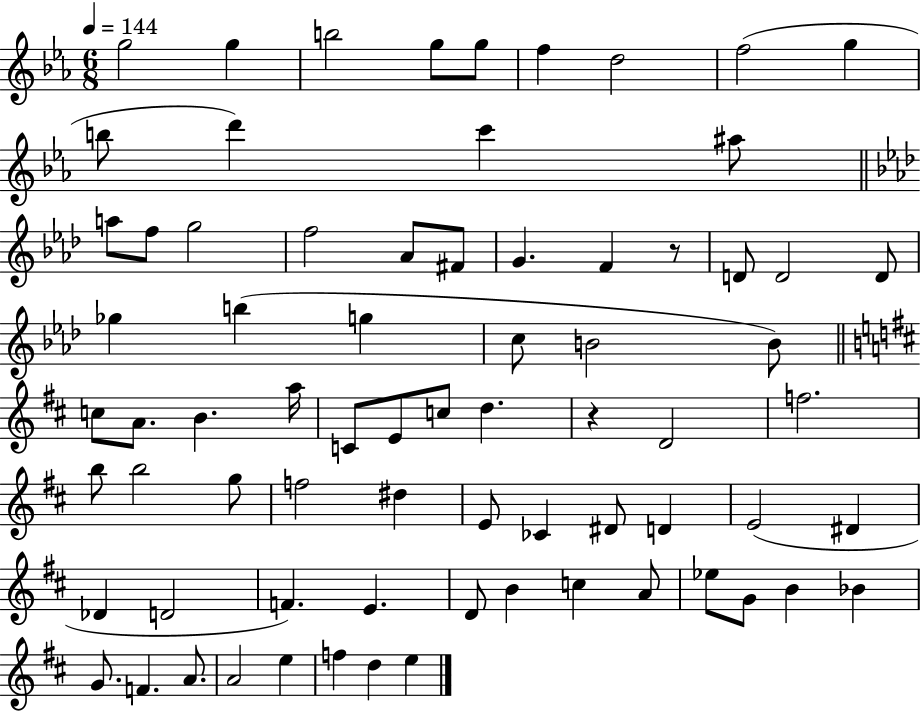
{
  \clef treble
  \numericTimeSignature
  \time 6/8
  \key ees \major
  \tempo 4 = 144
  g''2 g''4 | b''2 g''8 g''8 | f''4 d''2 | f''2( g''4 | \break b''8 d'''4) c'''4 ais''8 | \bar "||" \break \key aes \major a''8 f''8 g''2 | f''2 aes'8 fis'8 | g'4. f'4 r8 | d'8 d'2 d'8 | \break ges''4 b''4( g''4 | c''8 b'2 b'8) | \bar "||" \break \key b \minor c''8 a'8. b'4. a''16 | c'8 e'8 c''8 d''4. | r4 d'2 | f''2. | \break b''8 b''2 g''8 | f''2 dis''4 | e'8 ces'4 dis'8 d'4 | e'2( dis'4 | \break des'4 d'2 | f'4.) e'4. | d'8 b'4 c''4 a'8 | ees''8 g'8 b'4 bes'4 | \break g'8. f'4. a'8. | a'2 e''4 | f''4 d''4 e''4 | \bar "|."
}